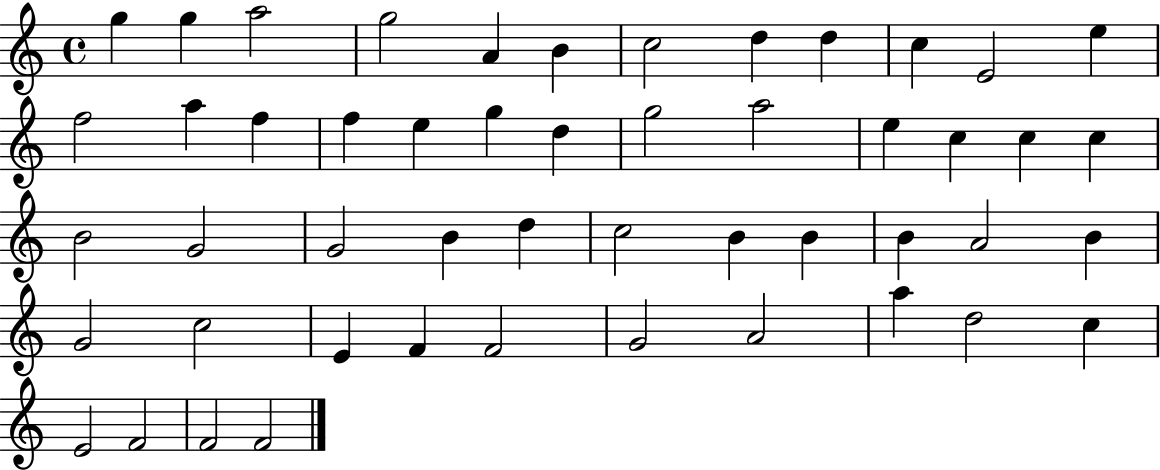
G5/q G5/q A5/h G5/h A4/q B4/q C5/h D5/q D5/q C5/q E4/h E5/q F5/h A5/q F5/q F5/q E5/q G5/q D5/q G5/h A5/h E5/q C5/q C5/q C5/q B4/h G4/h G4/h B4/q D5/q C5/h B4/q B4/q B4/q A4/h B4/q G4/h C5/h E4/q F4/q F4/h G4/h A4/h A5/q D5/h C5/q E4/h F4/h F4/h F4/h